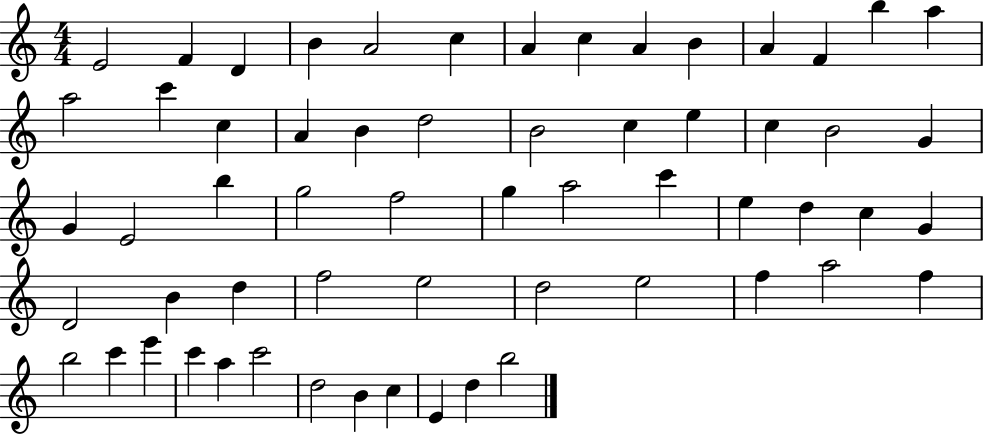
X:1
T:
M:4/4
L:1/8
K:C
E4 F2 D2 | B2 A4 c2 | A2 c2 A2 B2 | A2 F2 b2 a2 |
a4 c'2 c2 | A2 B2 d4 | B4 c2 e2 | c2 B4 G2 |
G2 E4 b2 | g4 f4 | g2 a4 c'2 | e2 d2 c2 G2 |
D4 B2 d2 | f4 e4 | d4 e4 | f2 a4 f2 |
b4 c'2 e'2 | c'2 a2 c'4 | d4 B2 c2 | E2 d2 b4 |]